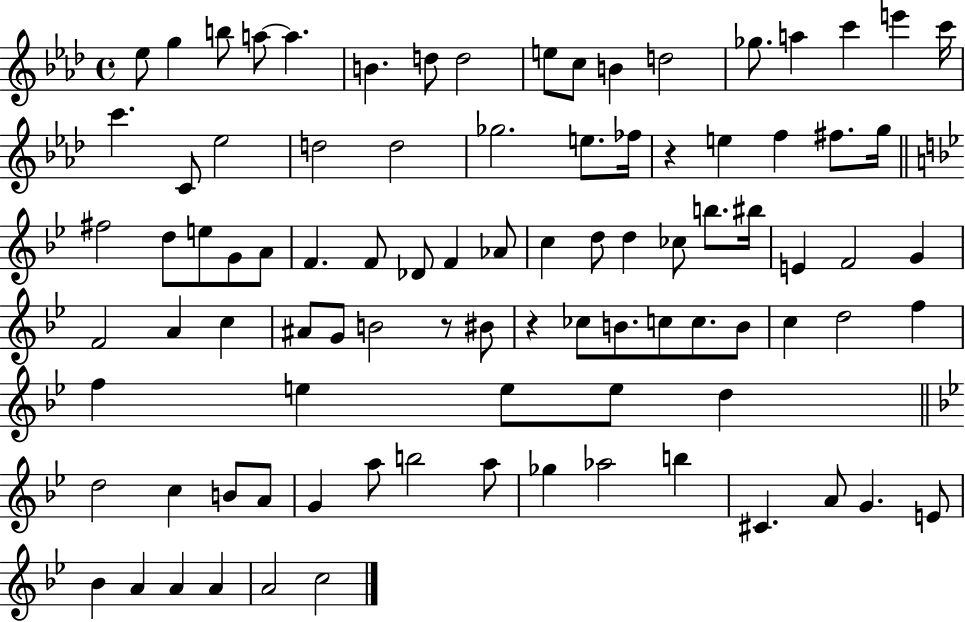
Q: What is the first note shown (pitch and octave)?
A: Eb5